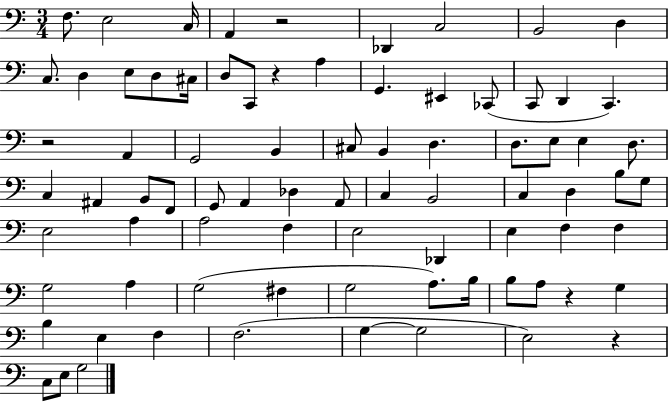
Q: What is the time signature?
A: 3/4